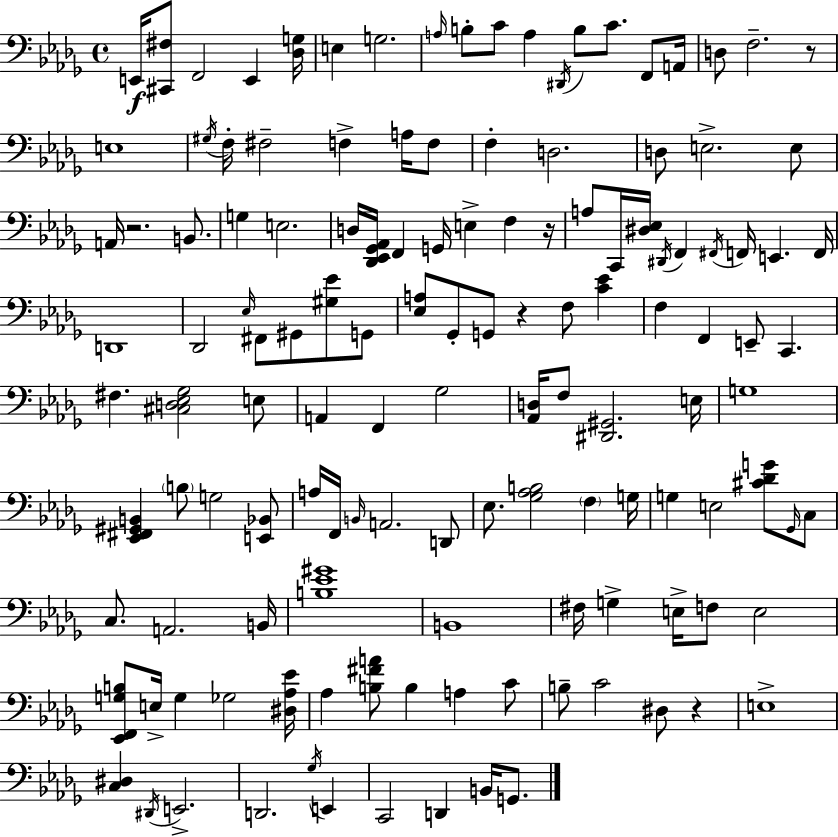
X:1
T:
M:C
L:1/8
K:Bbm clef=bass
!f!=E,,/2 [^C,,^F,] =F,,4 =E,,2 [D,=G,]/2 | =E,2 =G,6 | {=A,/2} .=B, C =A,2 {/^D,,/2} =B, C3/2 F,, =A,,/2 | =D, !tenuto!F,6 z |
=E,8 | {/^G,/2} .F,/2 !tenuto!^F,4 !accent!=F,2 =A,/2 =F, | .F,2 =D,6 | =D, !accent!=E,6 =E, |
=A,,/2 z6 =B,,3/2 | =G,2 =E,6 | =D,/2 [_D,,E,,G,,A,,]/2 F,,2 =G,,/2 !accent!=E,2 F,2 z/2 | =A, C,,/2 [^D,E,]/2 {/^D,,/2} F,,2 {/^F,,/2} =F,,/2 =E,,3 =F,,/2 |
=D,,8 | D,,4 {E,/2} ^F,, ^G,, [^G,E] =G,, | [E,=A,] .G,, =G,, z2 F, [CE]2 | F,2 F,,2 !tenuto!=E,, C,,3 |
^F,3 [^C,=D,E,G,]4 =E, | =A,,2 F,,2 G,4 | [A,,=D,]/2 F, [^D,,^G,,]6 =E,/2 | =G,8 |
[E,,^F,,^G,,=B,,]2 =B, =G,4 [=E,,_B,,] | =A,/2 F,,/2 {=B,,/2} =A,,6 =D,, | E,3/2 [G,A,=B,]4 F,2 =G,/2 | =G,2 =E,4 [^CD=G] {_G,,/2} =C, |
C,3/2 =A,,6 =B,,/2 | [=B,E^G]8 | =B,,8 | ^F,/2 !accent!=G,2 !accent!=E,/2 =F, =E,4 |
[E,,F,,=G,=B,] !accent!=E,/2 =G,2 _G,4 [^D,A,_E]/2 | A,2 [=B,^F=A] =B,2 =A,2 C | !tenuto!=B, C4 ^D, z2 | !accent!=E,8 |
[C,^D,]2 {/^D,,/2} !accent!=E,,6 | =D,,6 {/G,/2} =E,,2 | C,,4 =D,,2 =B,,/2 =G,,3/2 |]